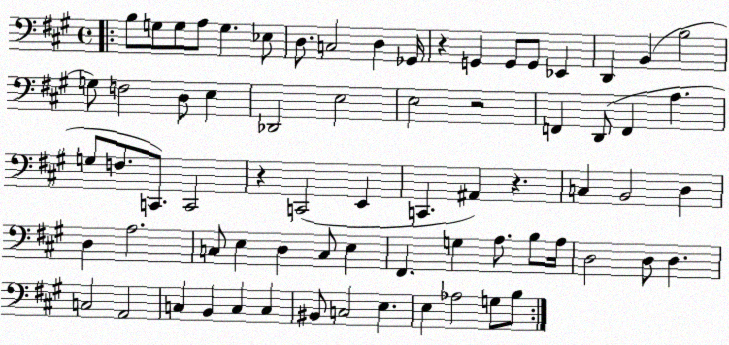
X:1
T:
M:C
L:1/8
K:A clef=bass
|: B, =G, =G, A, =G,3 _E, | D,3/2 =C,4 D,2 _G,,/2 | z2 =G,,2 =G,, =G,, _E,,2 | D,,2 (B,,2 B,4 |
=G,) =F,4 D, E,2 | _D,,4 E,4 | E,4 z4 | =F,,2 (D,, =F,,2 A,3 |
=G, =F,3/2 =C,,3/2) =C,,4 | z2 (=C,,4 E,,2 | =C,,3 ^A,,2) z3 | =C,2 B,,4 D,2 |
D,2 A,6 | =C, E,2 D,2 =C, E,2 | F,,3 =G,2 A,3/2 B, A,/2 | D,4 D, D,3 |
=C,4 A,,4 | =C,2 B,,2 =C,2 =C,2 | ^B,, =C,4 E,3 | E,2 _A,4 =G, B, :|